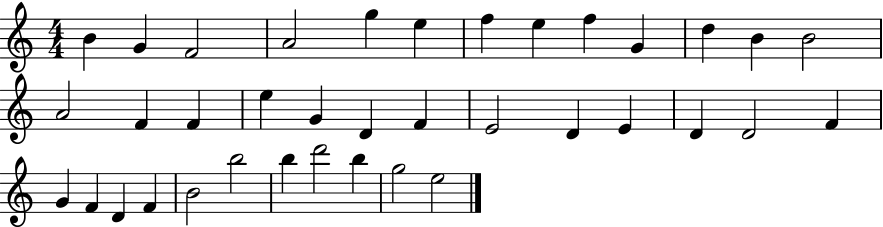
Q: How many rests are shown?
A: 0